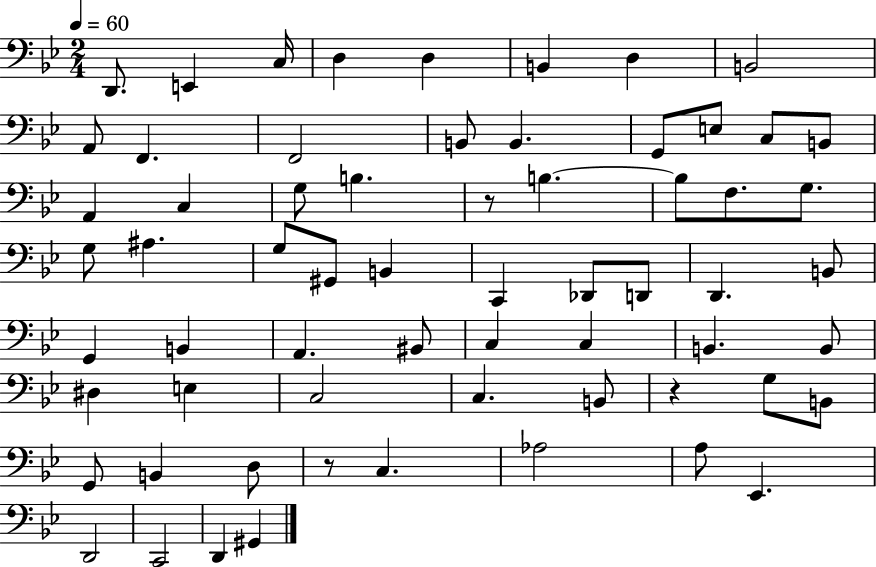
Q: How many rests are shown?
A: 3